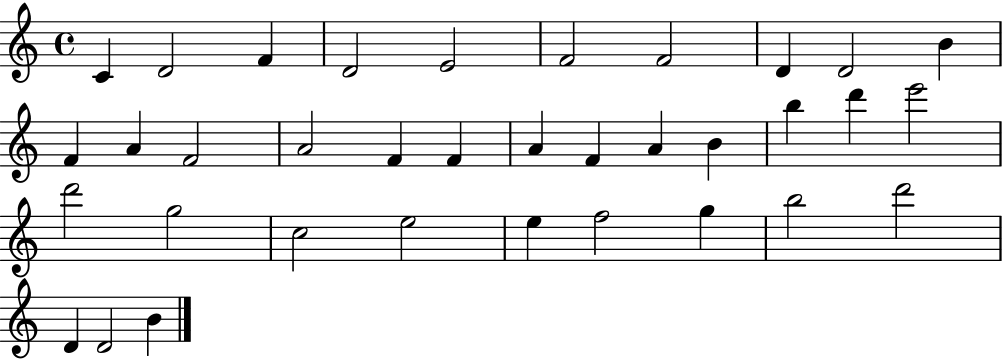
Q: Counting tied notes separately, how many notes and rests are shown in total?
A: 35